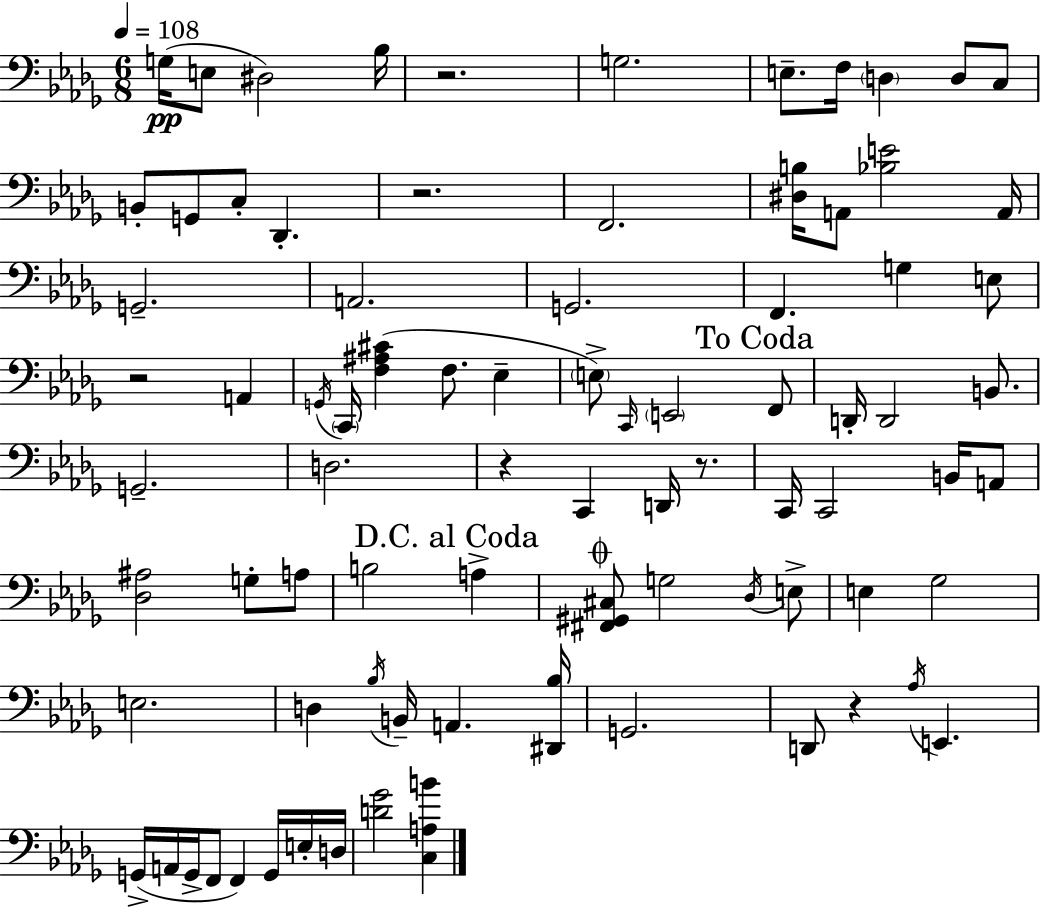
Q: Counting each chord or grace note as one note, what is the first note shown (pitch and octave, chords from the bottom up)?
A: G3